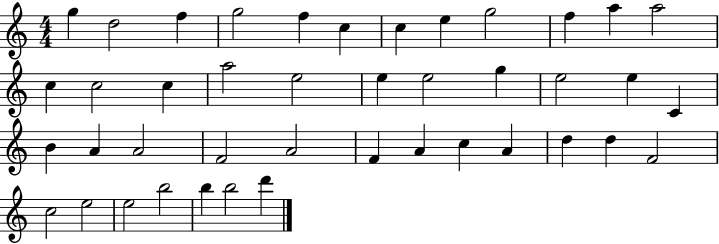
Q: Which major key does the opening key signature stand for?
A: C major